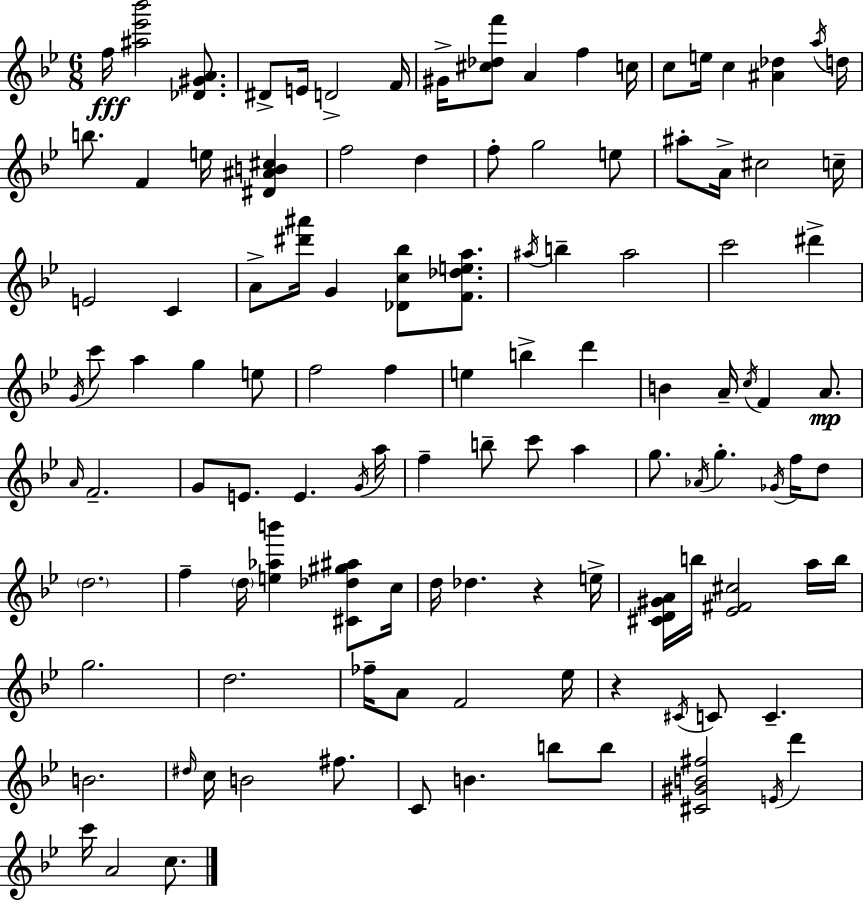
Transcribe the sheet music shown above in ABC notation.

X:1
T:
M:6/8
L:1/8
K:Gm
!fff!f/2 [^ae'b']4 [_D^G=A]3/2 | !accent!^D =E/2 !accent!=D4 F/2 | !accent!^G/2 [^c_df'] A2 f2 =c/2 | c =e/2 c2 [^A_d]2 {/=a/2} =d/2 |
=b3/2 F2 =e/2 [^D^A=B^c]2 | f4 d2 | .f g4 =e | .^a !accent!=A/2 ^c4 !tenuto!=c/2 |
=E4 C2 | !accent!A [^d'^a']/2 G2 [_Dcb] [F_d=e=a]3/2 | {/^a/2} !tenuto!=b2 ^a4 | c'4 !accent!^d'2 |
{/G/2} c' a2 g2 =e | f4 f2 | =e2 !accent!=b2 d'2 | =B2 !tenuto!A/2 {/c/2} F2 !mp!A3/2 |
{A/2} !tenuto!F6 | G =E3/2 =E3 {/G/2} a/2 | !tenuto!f2 !tenuto!=b c' a2 | g3/2 {/_A/2} .g3 {/_G/2} f/2 d |
d6 | !tenuto!f2 d/2 [=e_a=b']2 [^C_d^g^a] =c/2 | d/2 _d3 z2 !accent!=e/2 | [^CD^GA]/2 =b/2 [E^F^c]4 a/2 =b/2 |
g6 | d6 | !tenuto!_f/2 A =F4 e/2 | z2 {/^C/2} =C !tenuto!=C3 |
=B6 | {^d/2} c/2 =B4 ^f3/2 | C =B3 =b =b | [^C^G=B^f]4 {/=E/2} d'2 |
c'/2 A4 c3/2 |]